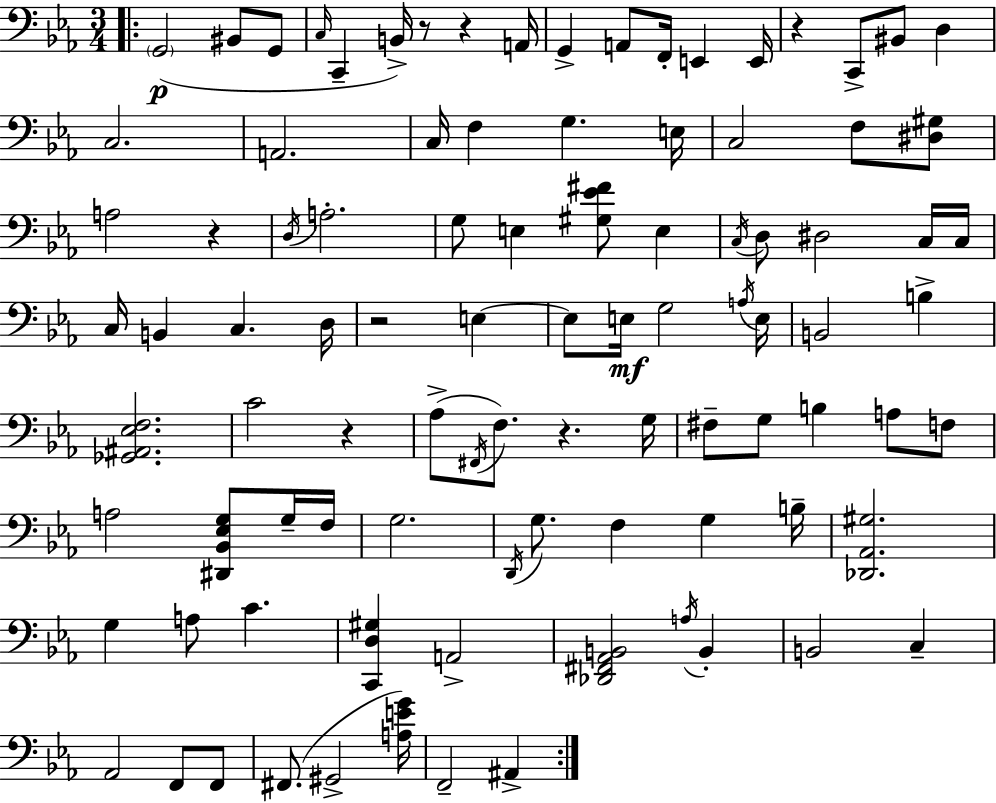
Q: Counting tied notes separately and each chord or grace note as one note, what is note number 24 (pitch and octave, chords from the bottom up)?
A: [D#3,G#3]